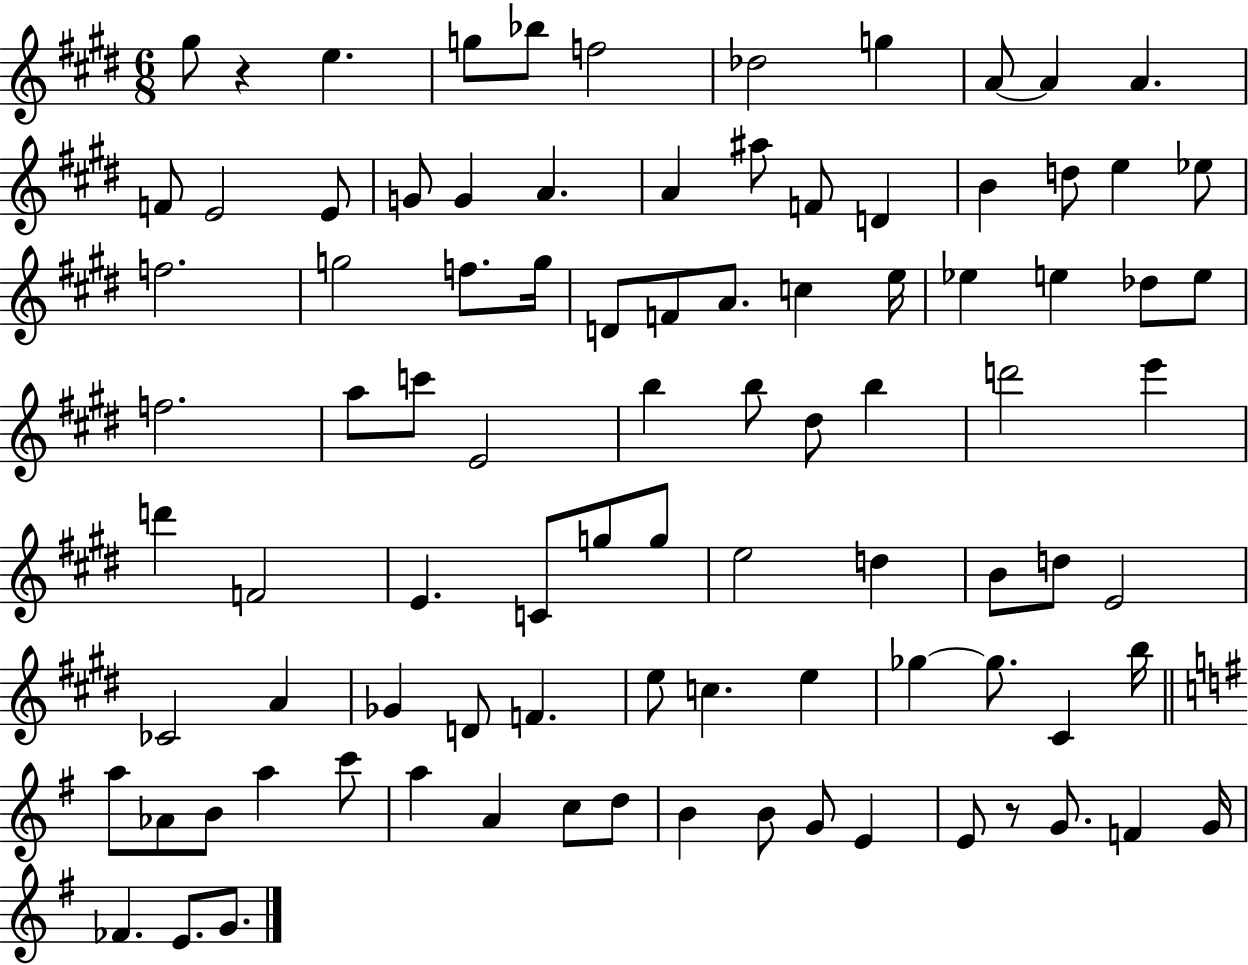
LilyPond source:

{
  \clef treble
  \numericTimeSignature
  \time 6/8
  \key e \major
  gis''8 r4 e''4. | g''8 bes''8 f''2 | des''2 g''4 | a'8~ a'4 a'4. | \break f'8 e'2 e'8 | g'8 g'4 a'4. | a'4 ais''8 f'8 d'4 | b'4 d''8 e''4 ees''8 | \break f''2. | g''2 f''8. g''16 | d'8 f'8 a'8. c''4 e''16 | ees''4 e''4 des''8 e''8 | \break f''2. | a''8 c'''8 e'2 | b''4 b''8 dis''8 b''4 | d'''2 e'''4 | \break d'''4 f'2 | e'4. c'8 g''8 g''8 | e''2 d''4 | b'8 d''8 e'2 | \break ces'2 a'4 | ges'4 d'8 f'4. | e''8 c''4. e''4 | ges''4~ ges''8. cis'4 b''16 | \break \bar "||" \break \key e \minor a''8 aes'8 b'8 a''4 c'''8 | a''4 a'4 c''8 d''8 | b'4 b'8 g'8 e'4 | e'8 r8 g'8. f'4 g'16 | \break fes'4. e'8. g'8. | \bar "|."
}